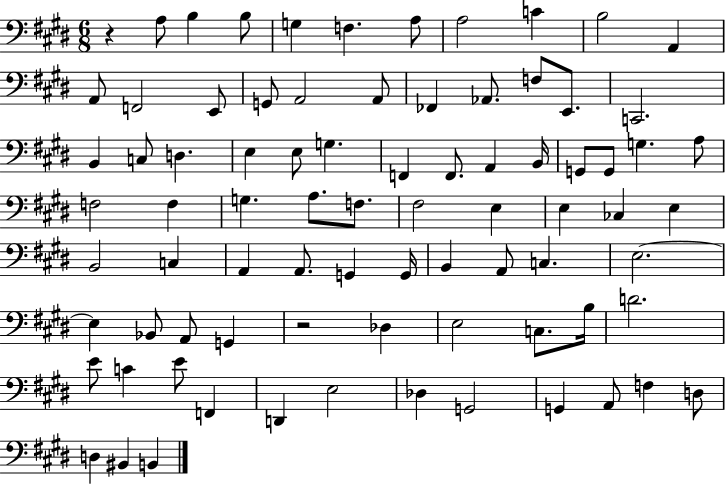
{
  \clef bass
  \numericTimeSignature
  \time 6/8
  \key e \major
  r4 a8 b4 b8 | g4 f4. a8 | a2 c'4 | b2 a,4 | \break a,8 f,2 e,8 | g,8 a,2 a,8 | fes,4 aes,8. f8 e,8. | c,2. | \break b,4 c8 d4. | e4 e8 g4. | f,4 f,8. a,4 b,16 | g,8 g,8 g4. a8 | \break f2 f4 | g4. a8. f8. | fis2 e4 | e4 ces4 e4 | \break b,2 c4 | a,4 a,8. g,4 g,16 | b,4 a,8 c4. | e2.~ | \break e4 bes,8 a,8 g,4 | r2 des4 | e2 c8. b16 | d'2. | \break e'8 c'4 e'8 f,4 | d,4 e2 | des4 g,2 | g,4 a,8 f4 d8 | \break d4 bis,4 b,4 | \bar "|."
}